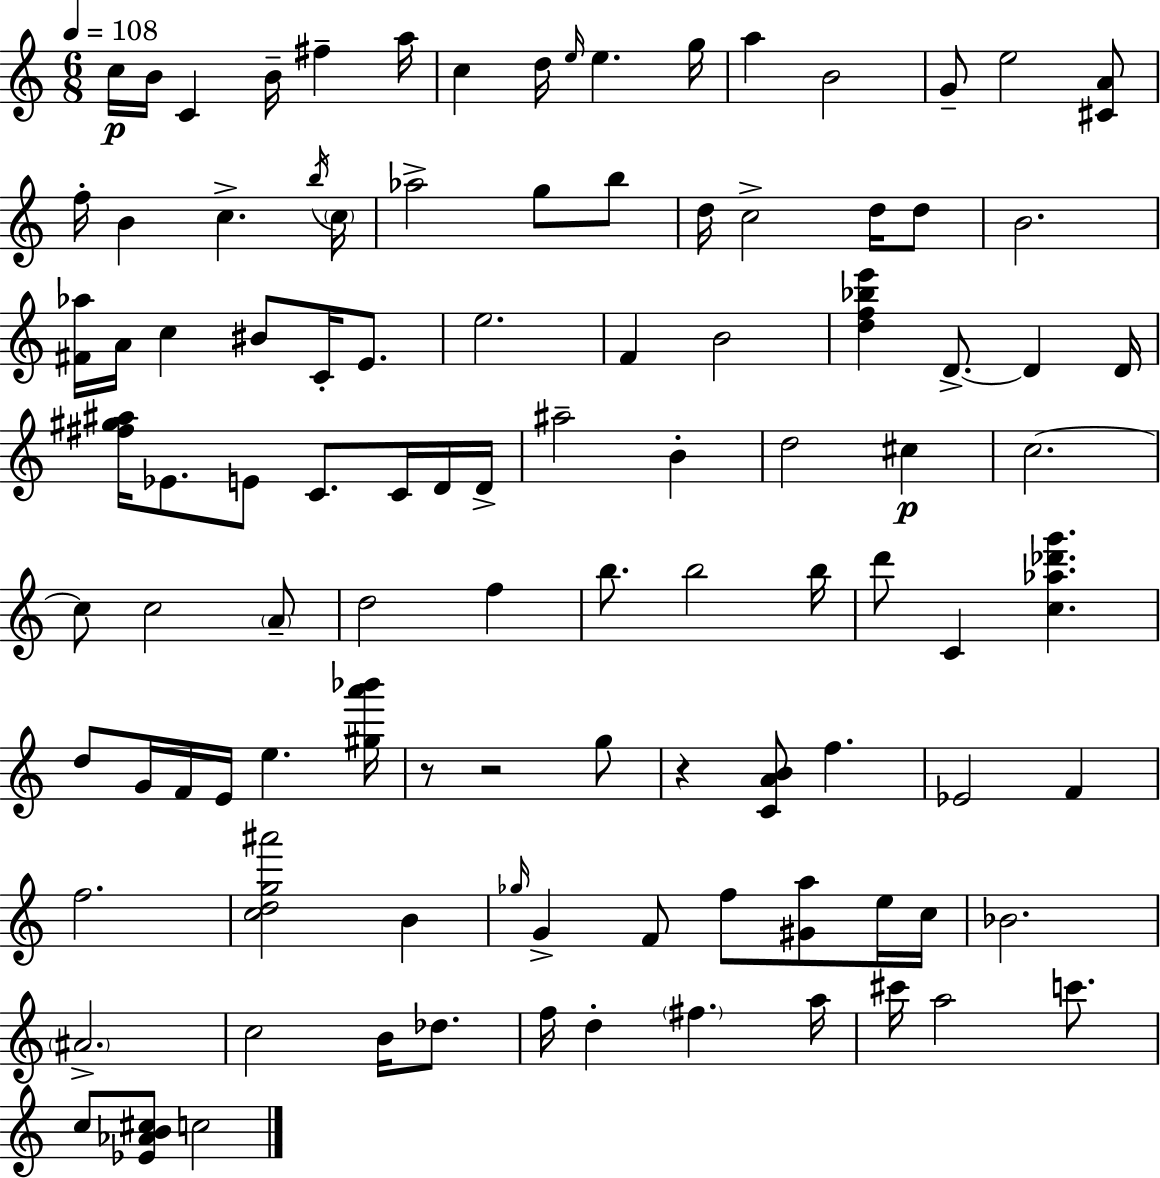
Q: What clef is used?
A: treble